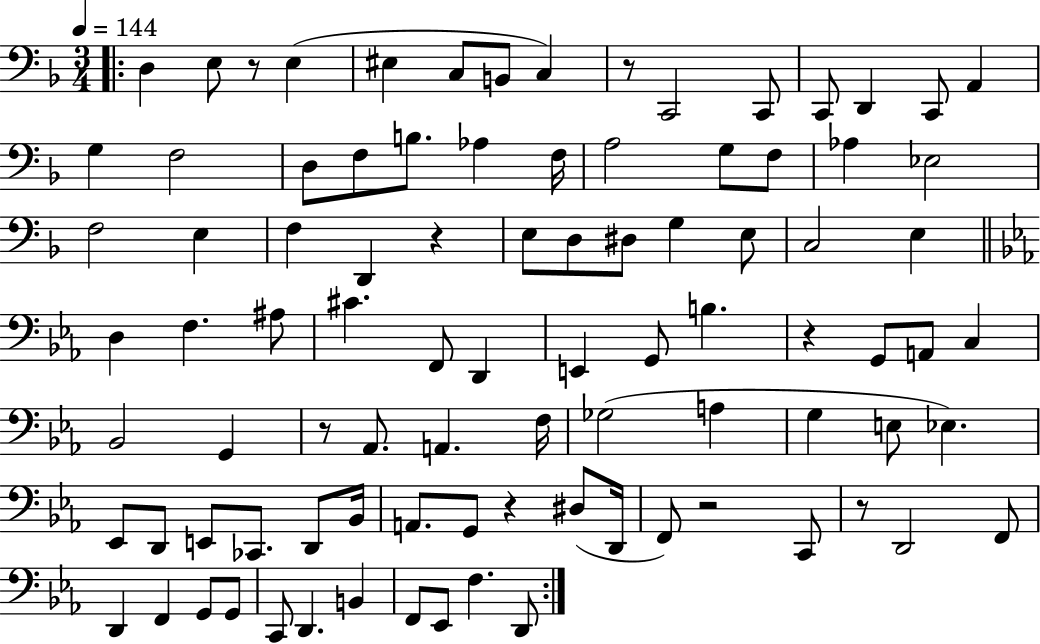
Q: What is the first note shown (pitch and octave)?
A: D3